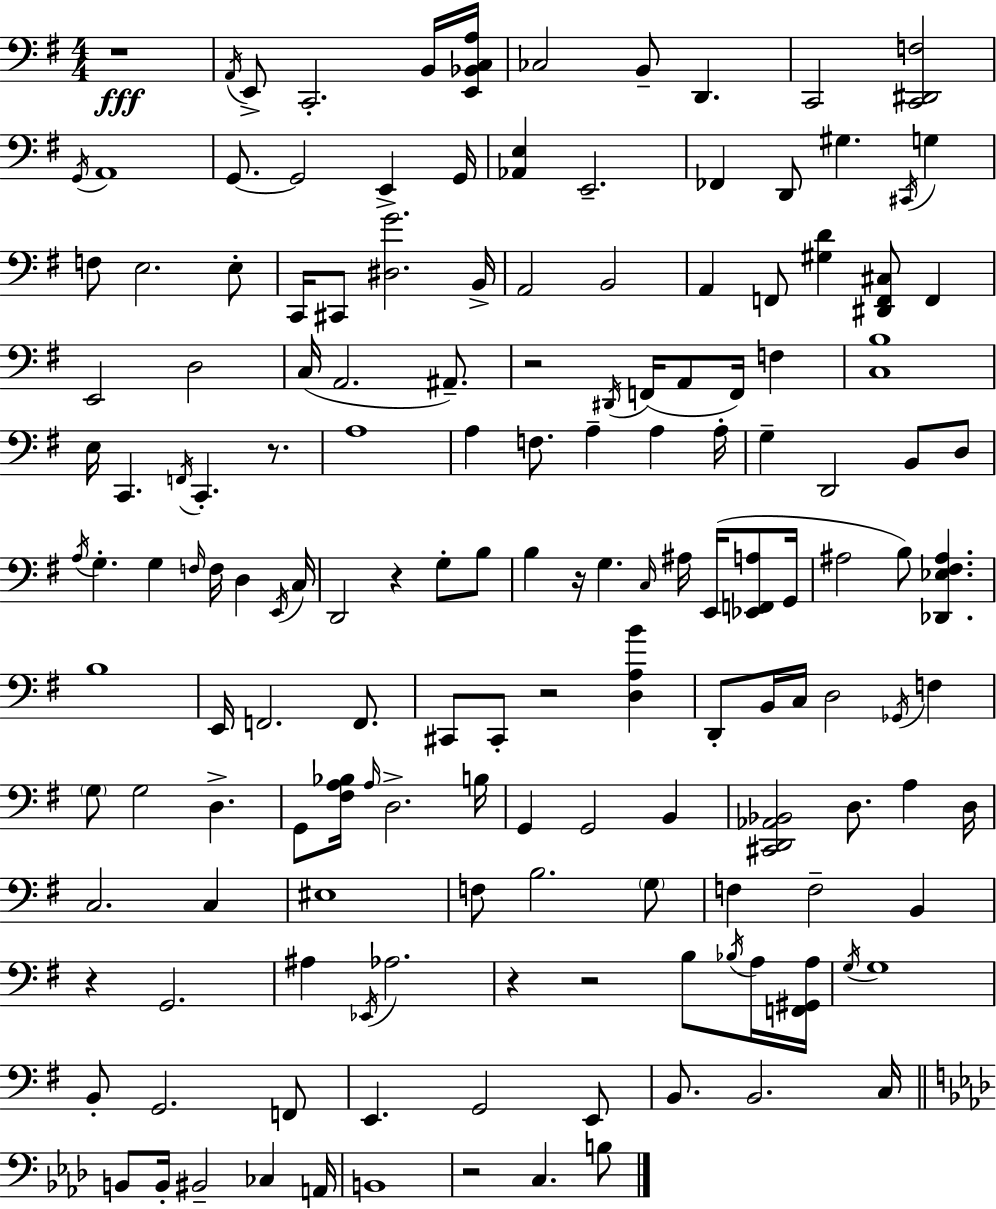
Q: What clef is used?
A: bass